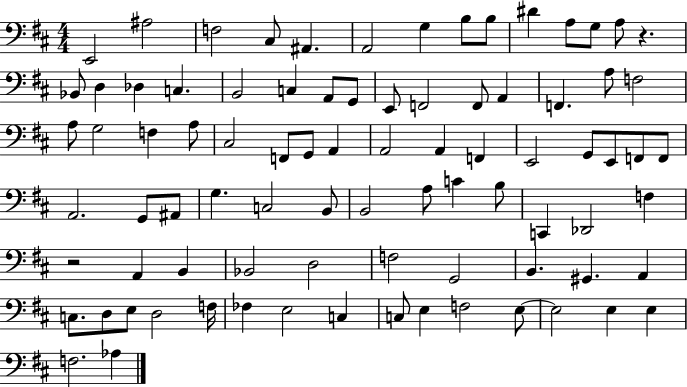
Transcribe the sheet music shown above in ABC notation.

X:1
T:
M:4/4
L:1/8
K:D clef=bass
E,,4 ^A,4 | =F,4 C, ^A,,3 | A,,4 G,2 B, B, | ^D2 A, G, A, z3 |
_B,, D,2 _D,2 =C,3 | B,,4 =C,2 A,, G,, | E,, =F,,4 =F,, A,,2 | =F,,3 A, =F,4 |
A, G,4 =F,2 A, | C,4 =F,, G,, A,,2 | A,,4 A,,2 =F,,2 | E,,4 G,, E,, =F,, =F,, |
A,,6 G,, ^A,, | G,3 =C,4 B,, | B,,4 A, =C2 B, | =C,,2 _D,,4 =F,2 |
z4 A,,2 B,,2 | _B,,4 D,4 | =F,4 G,,4 | B,,3 ^G,,3 A,,2 |
=C,3/2 D, E, D,4 =F,/2 | _F,2 E,4 =C,2 | =C, E,2 =F,4 E,- | E,4 E,2 E,2 |
=F,6 _A,2 |]